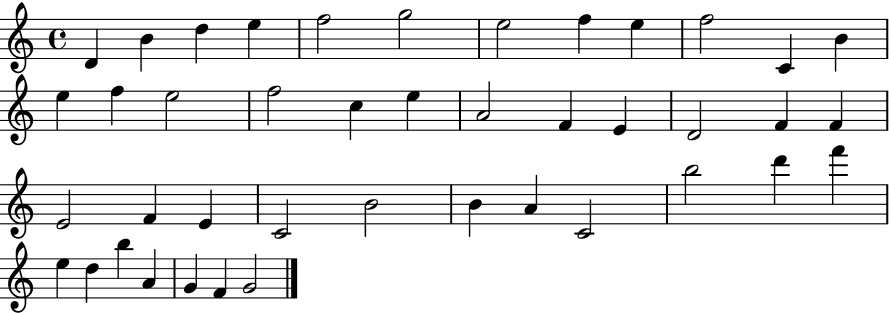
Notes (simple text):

D4/q B4/q D5/q E5/q F5/h G5/h E5/h F5/q E5/q F5/h C4/q B4/q E5/q F5/q E5/h F5/h C5/q E5/q A4/h F4/q E4/q D4/h F4/q F4/q E4/h F4/q E4/q C4/h B4/h B4/q A4/q C4/h B5/h D6/q F6/q E5/q D5/q B5/q A4/q G4/q F4/q G4/h